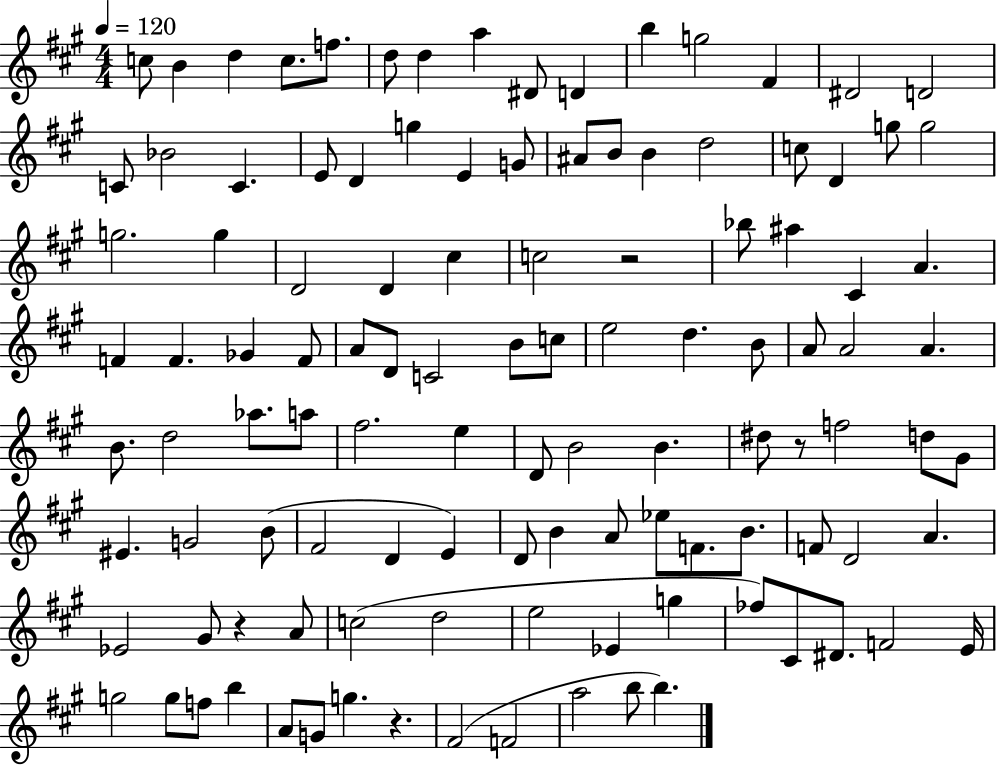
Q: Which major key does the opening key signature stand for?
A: A major